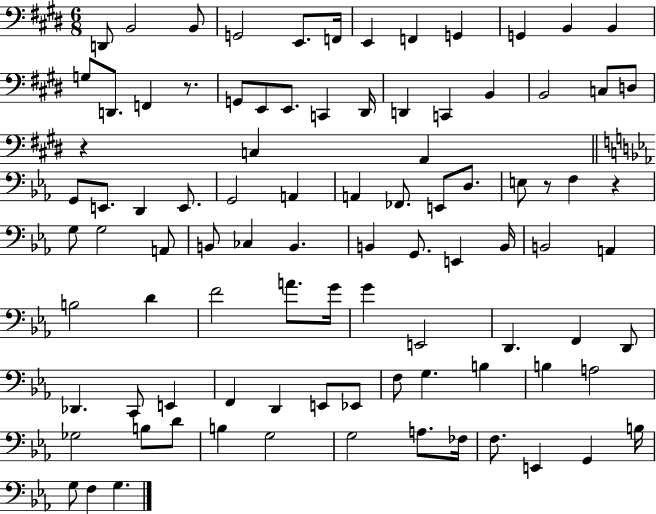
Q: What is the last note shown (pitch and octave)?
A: G3